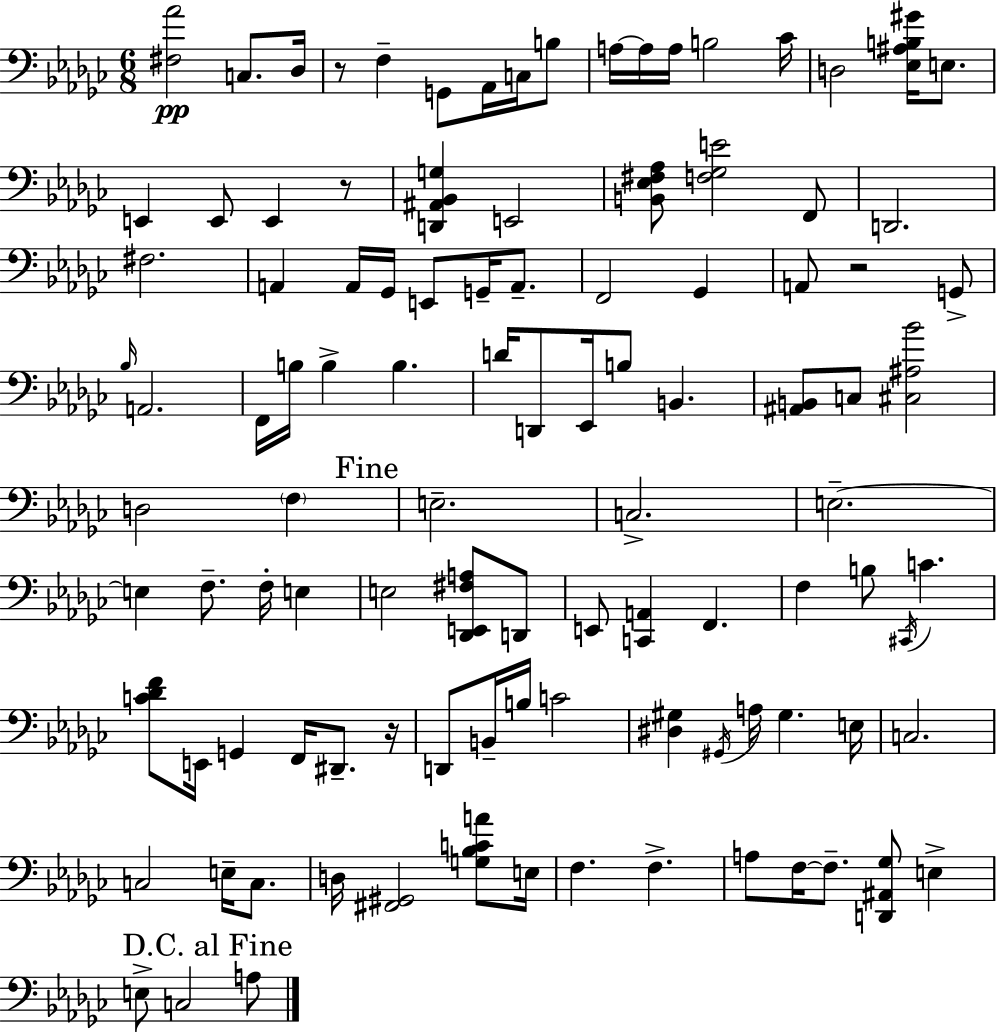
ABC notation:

X:1
T:
M:6/8
L:1/8
K:Ebm clef=bass
!pp![^F,A]4 =C,3/2 D,/2 | z !tenuto!F,2 =G,, A,,/2 =C,/2 =B, | =A,/2- =A,/2 =A,/2 =B,4 C/2 | =D,4 [E,^A,=B,^G]/2 =E,3/2 |
=E,,2 =E,, =E,,2 z | [=D,,^A,,B,,=G,]2 =E,,4 | [=B,,E,^F,A,] [=F,G,=E]4 =F,, | =D,,6 |
^F,6 | =A,,2 =A,,/2 G,,/2 =E,, !tenuto!=G,,/2 !tenuto!=A,,3/2 | F,,4 G,,2 | =A,, z4 !accent!=G,, |
{B,/2} =A,,6 | F,,/2 =B,/2 !accent!=B,2 =B,3 | =D/2 =D,, E,,/2 =B, =B,,3 | [^A,,=B,,] =C, [^C,^A,_B]4 |
=D,4 F,2 "^Fine"| !tenuto!=E,6 | !accent!=C,6 | !tenuto!=E,6- |
=E,2 !tenuto!F,3/2 .F,/2 =E,2 | =E,4 [D,,=E,,^F,=A,] =D,, | =E,, [=C,,=A,,]2 F,,3 | F,2 =B, {/^C,,/2} =C3 |
[=CDF] =E,,/2 =G,,2 F,,/2 !tenuto!^D,,3/2 z/2 | =D,, !tenuto!=B,,/2 =B,/2 =C4 | [^D,^G,]2 {/^G,,/2} =A,/2 ^G,3 =E,/2 | =C,6 |
=C,4 !tenuto!=E,/2 =C,3/2 | =D,/2 [^F,,^G,,]4 [=G,B,=C=A] =E,/2 | F,3 !accent!F,3 | =A, F,/2- !tenuto!F,3/2 [=D,,^A,,G,] !accent!=E,2 |
!accent!=E, =C,4 =A, "^D.C. al Fine"|]